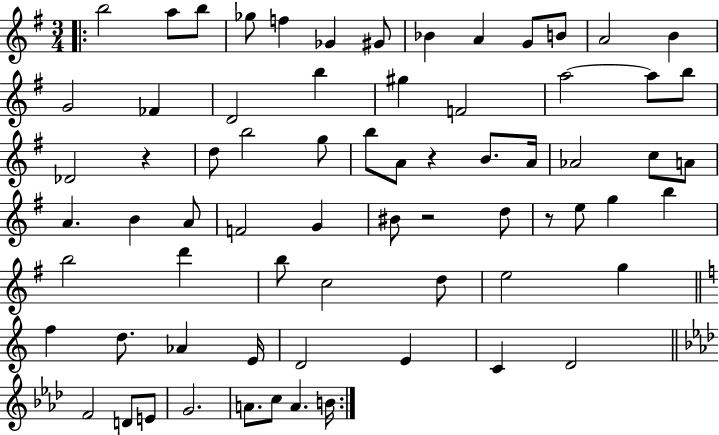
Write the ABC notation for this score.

X:1
T:
M:3/4
L:1/8
K:G
|: b4 a b | _g =f2 _G2 ^G | _B2 A2 G =B | A4 B2 |
G4 _F2 | D4 b2 | ^g2 =F4 | a4- a b |
_D4 z2 | d b4 g | b A z2 B3/2 A/2 | _A4 c =A |
A3 B2 A | =F4 G2 | ^B z4 d | z e g2 b2 |
b4 d'2 | b c4 d | e4 g2 ||
K:Am
f2 d3/2 _A2 E/2 | D4 E2 | C2 D4 ||
K:Ab
F4 =D =E | G6 | =A3/2 c =A3 =B/2 :|